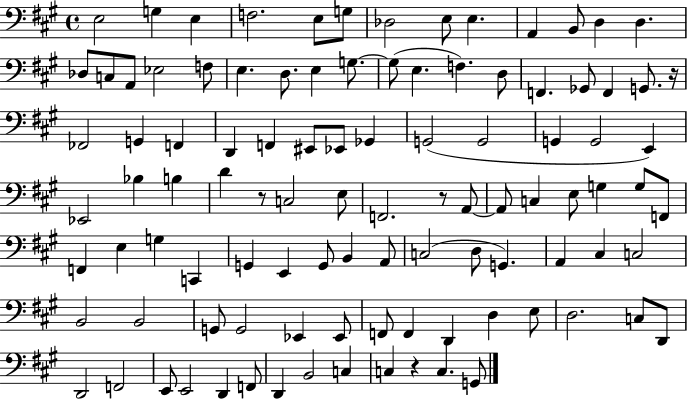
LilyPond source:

{
  \clef bass
  \time 4/4
  \defaultTimeSignature
  \key a \major
  e2 g4 e4 | f2. e8 g8 | des2 e8 e4. | a,4 b,8 d4 d4. | \break des8 c8 a,8 ees2 f8 | e4. d8. e4 g8.~ | g8( e4. f4.) d8 | f,4. ges,8 f,4 g,8. r16 | \break fes,2 g,4 f,4 | d,4 f,4 eis,8 ees,8 ges,4 | g,2( g,2 | g,4 g,2 e,4) | \break ees,2 bes4 b4 | d'4 r8 c2 e8 | f,2. r8 a,8~ | a,8 c4 e8 g4 g8 f,8 | \break f,4 e4 g4 c,4 | g,4 e,4 g,8 b,4 a,8 | c2( d8 g,4.) | a,4 cis4 c2 | \break b,2 b,2 | g,8 g,2 ees,4 ees,8 | f,8 f,4 d,4 d4 e8 | d2. c8 d,8 | \break d,2 f,2 | e,8 e,2 d,4 f,8 | d,4 b,2 c4 | c4 r4 c4. g,8 | \break \bar "|."
}